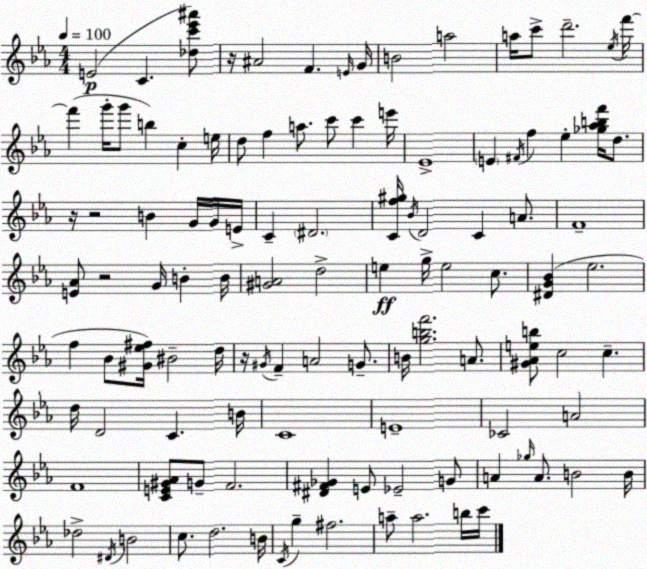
X:1
T:
M:4/4
L:1/8
Q:1/4=100
K:Eb
(!p!=E4 C3 [_dc'_e'^a']) | z/2 ^A4 F3 {=E/2} G/2 | =B4 =a4 | =a/2 !accent!c' !tenuto!d'6 {/e/2} f'/2- |
(f'2 .g'/2 g' =b2) .c2 =e/2 | d f2 =a3/2 c' c'2 =e'/2 | !accent!E8 | =E2 {/^F/2} =f2 ._e2 [_ga=b=f']/2 d3/2 |
z/2 z4 =B2 G/2 G/2 !accent!=E/2 | !tenuto!C2 ^D6 | [Cf^g]/2 {/B/2} D4 C2 =A3/2 | !tenuto!F8 |
[=EA] z4 G/2 .=B2 =B/2 | [^G=A]4 !accent!d4 | !ff!=e2 !accent!g/2 =e4 c3/2 | ([^DGB]2 e6 |
f2 B [^Ge^f]/2) !tenuto!^B4 d/2 | z/2 {/^G/2} !tenuto!F2 =A4 !tenuto!=G3/2 | =B/2 [g=bf']6 =A3/2 | [^GA=e=b] c4 !tenuto!c3 |
d/2 D4 C3 =B/2 | C8 | !tenuto!=E8 | _C4 =A4 |
F8 | [C=E^GA] !tenuto!=G F6 | [^D^F_G]2 =E !tenuto!_E4 =G | =A2 {_g/2} =A3/2 =B4 =B/2 |
!accent!_d4 {/^D/2} =B4 | c3/2 d6 =B/2 | {/C/2} !tenuto!g2 ^f6 | !tenuto!=a =a6 =b/2 c'/2 |]